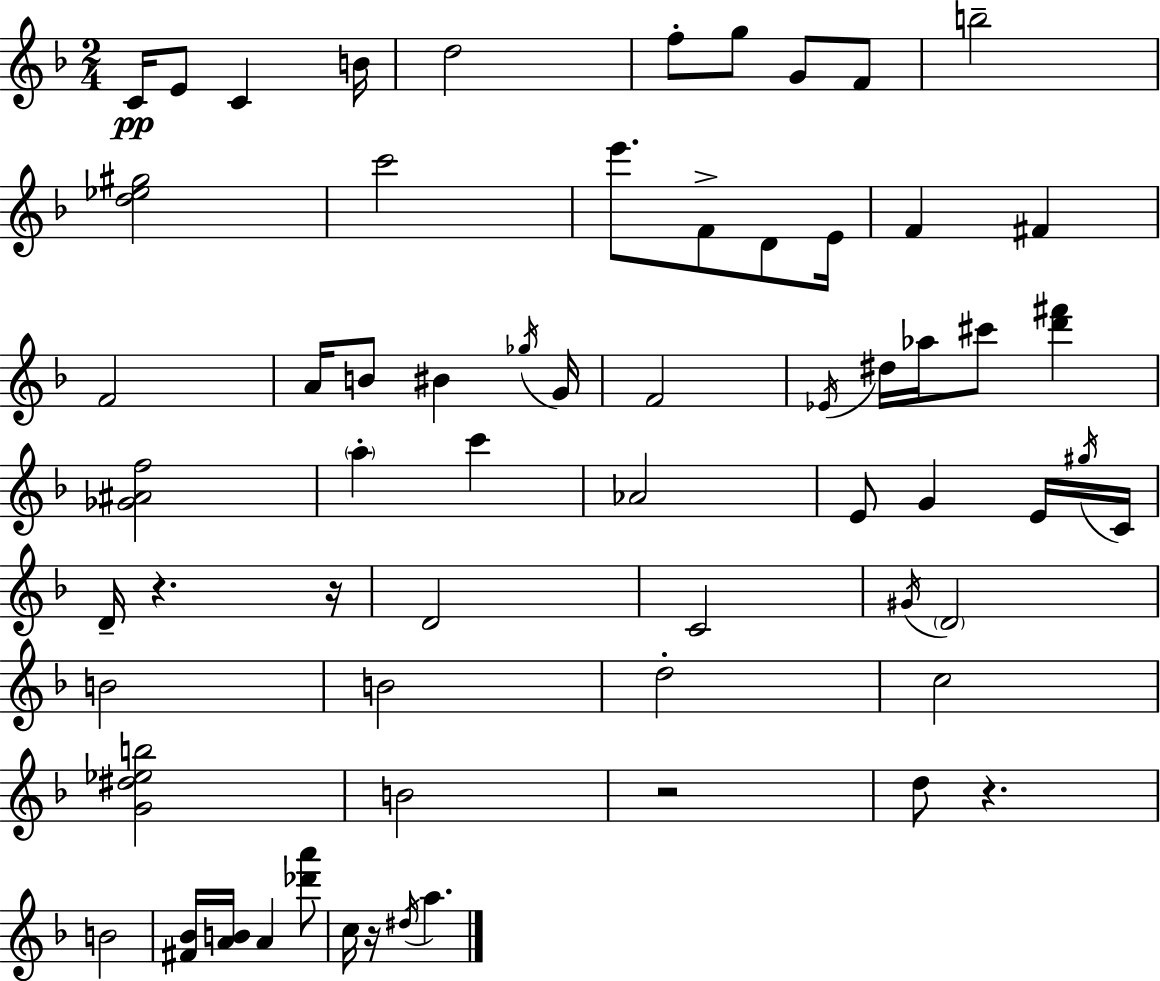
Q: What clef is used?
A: treble